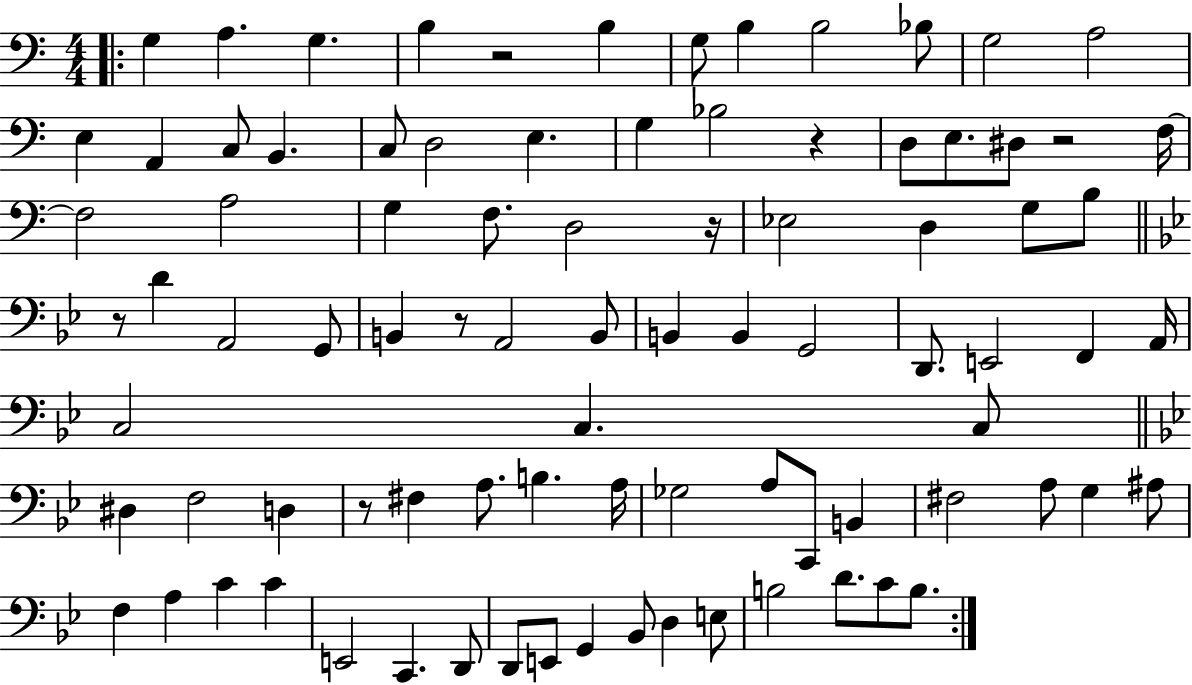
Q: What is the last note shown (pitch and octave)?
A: B3